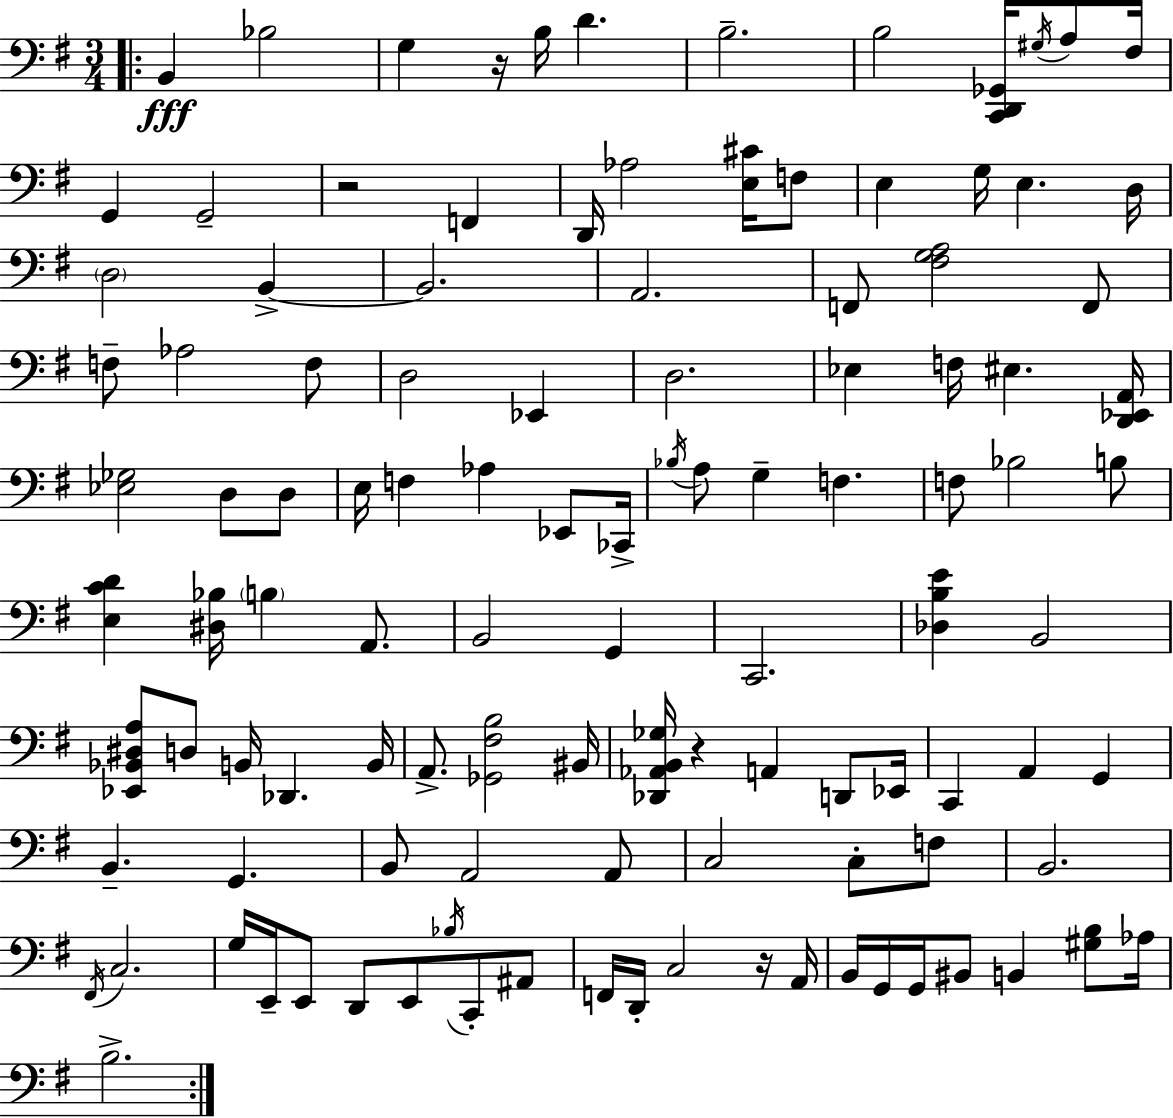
X:1
T:
M:3/4
L:1/8
K:G clef=bass
|: !fff!B,,2 _B,4 | G,2 z/2 B,/2 D3 | !tenuto!B,6 | B,4 [C,,D,,_G,,]/2 {/^G,/2} A, F,/2 |
G,,2 !tenuto!G,,4 | z4 =F,,2 | D,,/2 _A,4 [E,^C]/2 =F, | E,2 G,/2 E,3 D,/2 |
D,4 !accent!B,,2- | B,,6 | A,,6 | =F,, [^F,G,A,]4 =F,, |
!tenuto!=F, _A,4 =F, | D,4 _E,,2 | D,6 | _E,2 =F,/2 ^E,3 [D,,_E,,A,,]/2 |
[_E,_G,]4 D, D, | E,/2 =F,2 _A,2 _E,, !accent!_C,,/2 | {/_B,/2} A, !tenuto!G,2 =F,3 | =F, _B,4 =B, |
[E,CD]2 [^D,_B,]/2 =B,2 A,,3/2 | B,,4 G,,2 | C,,6 | [_D,B,E]2 B,,4 |
[_E,,_B,,^D,A,] =D, =B,,/2 _D,,3 =B,,/2 | !accent!A,,3/2 [_G,,F,B,]4 ^B,,/2 | [_D,,_A,,B,,_G,]/2 z2 =A,,2 =D,, _E,,/2 | C,,2 A,,2 G,,2 |
!tenuto!B,,3 G,,3 | B,, A,,4 A,, | C,4 .C, =F, | B,,6 |
{/F,,/2} C,6 | G,/2 !tenuto!E,,/2 E,, D,, E,, {/_B,/2} .C,, ^A,, | =F,,/2 .D,,/2 C,4 z/2 A,,/2 | B,,/2 G,,/2 G,,/2 ^B,, =B,,2 [^G,=B,] _A,/2 |
!accent!B,6 :|